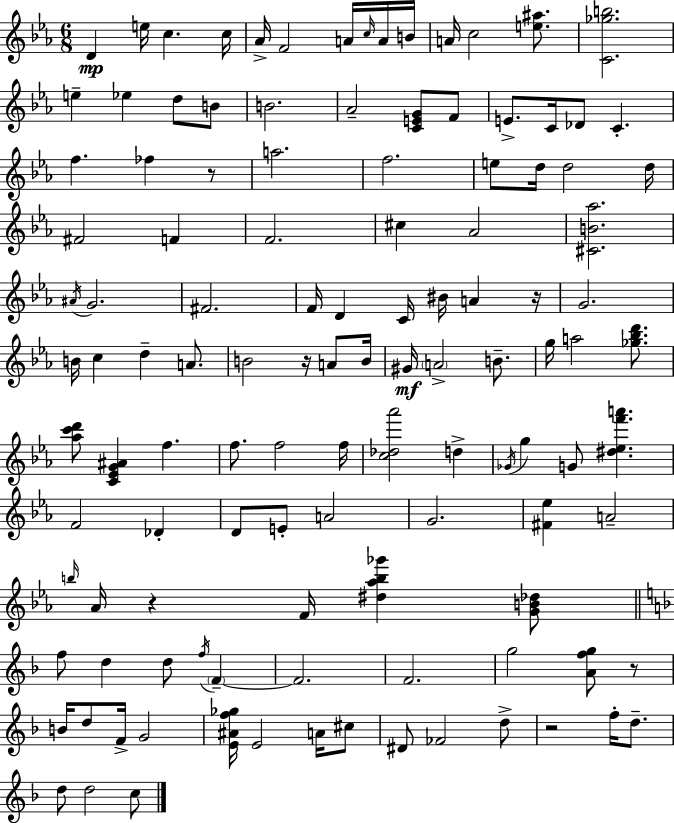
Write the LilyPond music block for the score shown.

{
  \clef treble
  \numericTimeSignature
  \time 6/8
  \key c \minor
  d'4\mp e''16 c''4. c''16 | aes'16-> f'2 a'16 \grace { c''16 } a'16 b'16 | a'16 c''2 <e'' ais''>8. | <c' ges'' b''>2. | \break e''4-- ees''4 d''8 b'8 | b'2. | aes'2-- <c' e' g'>8 f'8 | e'8.-> c'16 des'8 c'4.-. | \break f''4. fes''4 r8 | a''2. | f''2. | e''8 d''16 d''2 d''16 | \break fis'2 f'4 | f'2. | cis''4 aes'2 | <cis' b' aes''>2. | \break \acciaccatura { ais'16 } g'2. | fis'2. | f'16 d'4 c'16 bis'16 a'4 r16 | g'2. | \break b'16 c''4 d''4-- a'8. | b'2 r16 a'8 b'16 | gis'16\mf \parenthesize a'2-> b'8.-- | g''16 a''2 <ges'' bes'' d'''>8. | \break <aes'' c''' d'''>8 <c' ees' g' ais'>4 f''4. | f''8. f''2 f''16 | <c'' des'' aes'''>2 d''4-> | \acciaccatura { ges'16 } g''4 g'8 <dis'' ees'' f''' a'''>4. | \break f'2 des'4-. | d'8 e'8-. a'2 | g'2. | <fis' ees''>4 a'2-- | \break \grace { b''16 } aes'16 r4 f'16 <dis'' aes'' b'' ges'''>4 <g' b' des''>8 | \bar "||" \break \key d \minor f''8 d''4 d''8 \acciaccatura { f''16 } \parenthesize f'4--~ | f'2. | f'2. | g''2 <a' f'' g''>8 r8 | \break b'16 d''8 f'16-> g'2 | <e' ais' f'' ges''>16 e'2 a'16 cis''8 | dis'8 fes'2 d''8-> | r2 f''16-. d''8.-- | \break d''8 d''2 c''8 | \bar "|."
}